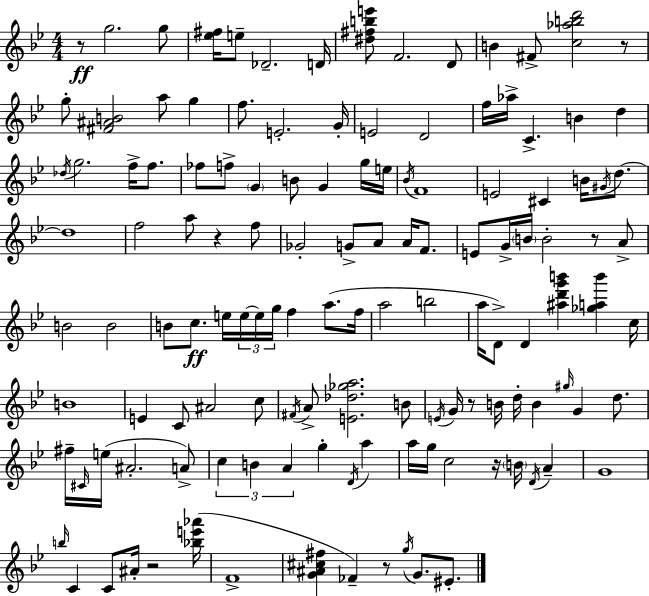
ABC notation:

X:1
T:
M:4/4
L:1/8
K:Bb
!ff!z g6 g | [e^f]/2 !tenuto!=e !tenuto!_D6 =D/2 | [^d^f=b=e'] =F6 =D | =B2 !accent!^F [c_a=bd']4 z |
.g [^F^A=B]4 =a g2 | f3/2 .=E6 .G/2 | =E4 D4 | f/2 !accent!_a/2 !accent!C3 =B2 d2 |
{/_d/2} g6 !accent!f/2 f3/2 | _f !accent!=f G2 =B G2 g/2 =e/2 | {/B/2} F8 | =E4 ^C2 =B/2 {/^G/2} d3/2- |
d8 | f4 a z2 f | ._G4 !accent!=G A A/2 F3/2 | =E !accent!G/2 =B/2 .=B4 z !accent!A |
=B4 =B4 | =B !ff!c3/2 =e/2 (3=e/2- =e/2 g/2 f2 (a3/2 f/2 | a4 =b4 | a/2 !accent!D) D2 [^ad'g'=b']2 [_g=a=b']2 c/2 |
=B8 | =E2 C ^A4 c | {/^F/2} !accent!A [=E_d_ga]6 =B | {/=E/2} G/2 z =B/2 .d/2 =B2 {^g/2} =G2 d3/2 |
!tenuto!^f/2 {^C/2} (=e/2 .^A6 !accent!=A) | (3c2 =B2 A2 .g2 {/D/2} a2 | a/2 g/2 c4 z/2 =B/2 {/D/2} !tenuto!A2 | G8 |
{=b/2} C2 C .^A/2 z4 ([_b=e'_a']/2 | !accent!F8 | [G^A^c^f]2 !tenuto!_F2) z {/g/2} G3/2 .^E3/2 |]